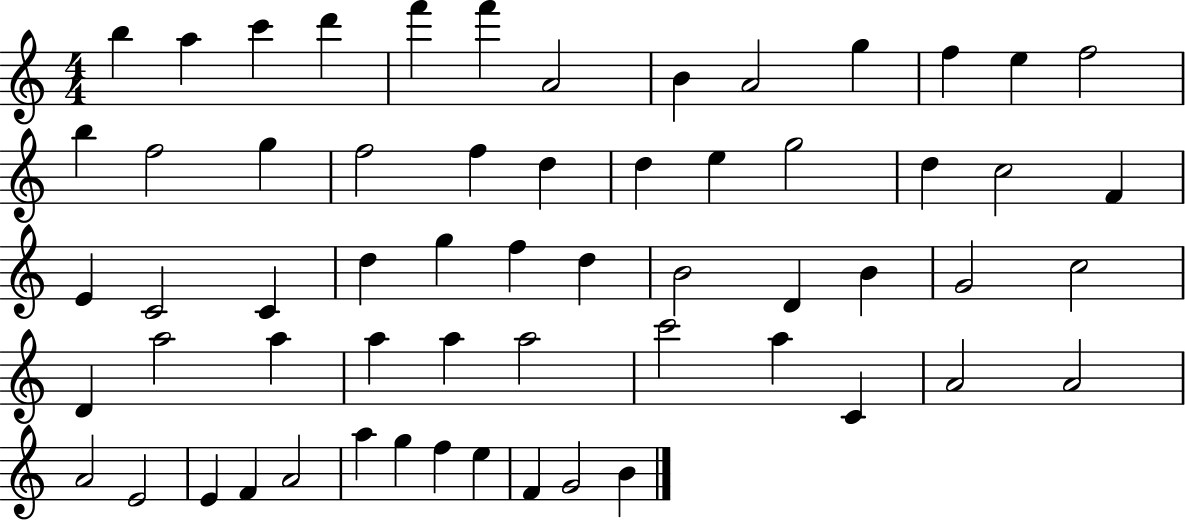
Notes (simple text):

B5/q A5/q C6/q D6/q F6/q F6/q A4/h B4/q A4/h G5/q F5/q E5/q F5/h B5/q F5/h G5/q F5/h F5/q D5/q D5/q E5/q G5/h D5/q C5/h F4/q E4/q C4/h C4/q D5/q G5/q F5/q D5/q B4/h D4/q B4/q G4/h C5/h D4/q A5/h A5/q A5/q A5/q A5/h C6/h A5/q C4/q A4/h A4/h A4/h E4/h E4/q F4/q A4/h A5/q G5/q F5/q E5/q F4/q G4/h B4/q